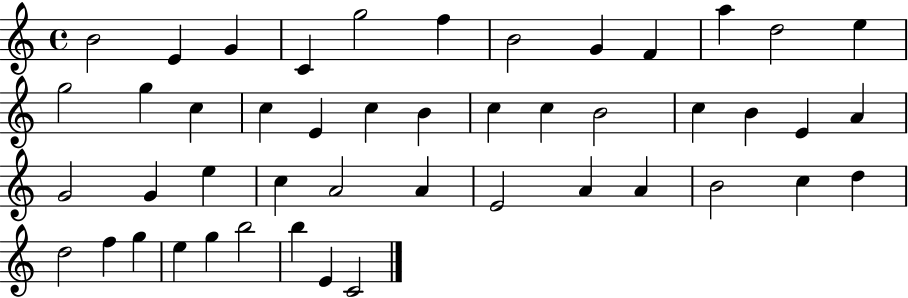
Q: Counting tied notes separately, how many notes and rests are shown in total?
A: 47